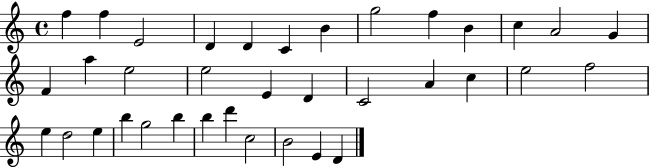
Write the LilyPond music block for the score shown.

{
  \clef treble
  \time 4/4
  \defaultTimeSignature
  \key c \major
  f''4 f''4 e'2 | d'4 d'4 c'4 b'4 | g''2 f''4 b'4 | c''4 a'2 g'4 | \break f'4 a''4 e''2 | e''2 e'4 d'4 | c'2 a'4 c''4 | e''2 f''2 | \break e''4 d''2 e''4 | b''4 g''2 b''4 | b''4 d'''4 c''2 | b'2 e'4 d'4 | \break \bar "|."
}